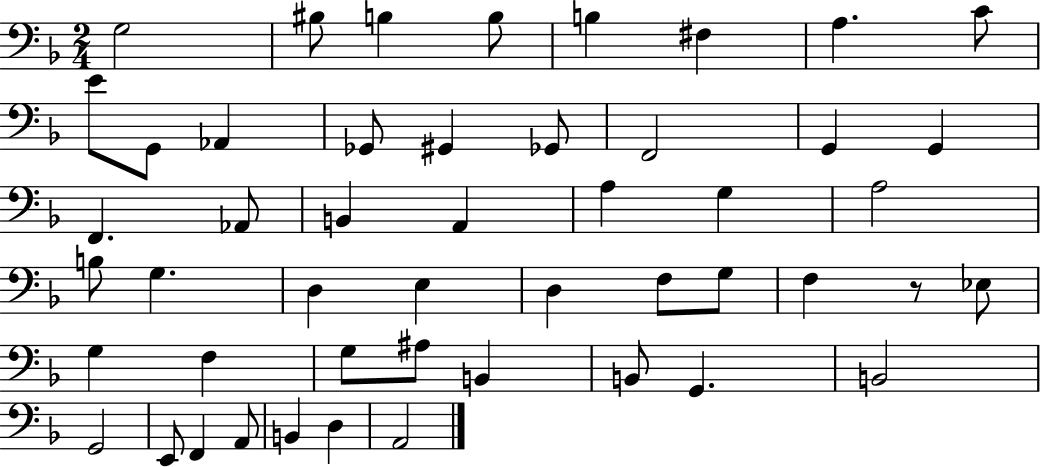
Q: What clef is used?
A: bass